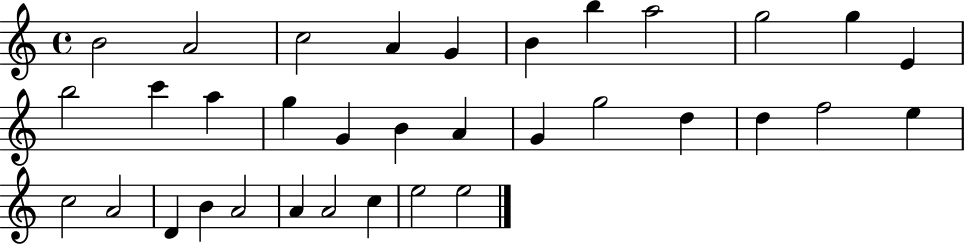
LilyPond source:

{
  \clef treble
  \time 4/4
  \defaultTimeSignature
  \key c \major
  b'2 a'2 | c''2 a'4 g'4 | b'4 b''4 a''2 | g''2 g''4 e'4 | \break b''2 c'''4 a''4 | g''4 g'4 b'4 a'4 | g'4 g''2 d''4 | d''4 f''2 e''4 | \break c''2 a'2 | d'4 b'4 a'2 | a'4 a'2 c''4 | e''2 e''2 | \break \bar "|."
}